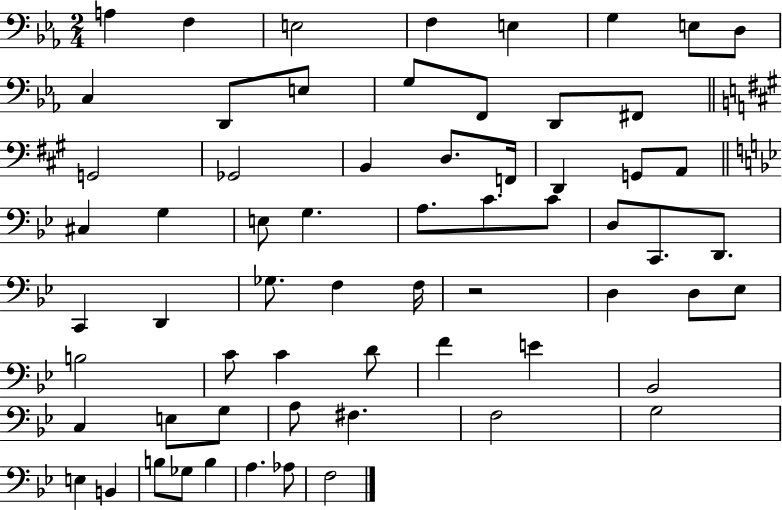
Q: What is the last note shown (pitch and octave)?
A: F3